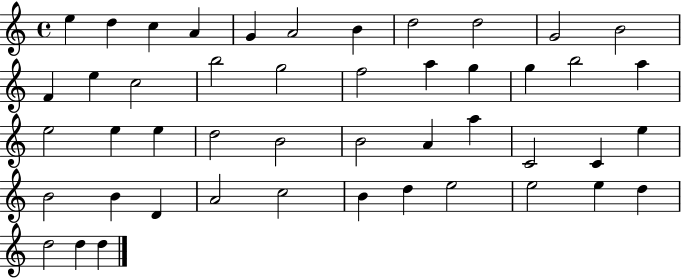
{
  \clef treble
  \time 4/4
  \defaultTimeSignature
  \key c \major
  e''4 d''4 c''4 a'4 | g'4 a'2 b'4 | d''2 d''2 | g'2 b'2 | \break f'4 e''4 c''2 | b''2 g''2 | f''2 a''4 g''4 | g''4 b''2 a''4 | \break e''2 e''4 e''4 | d''2 b'2 | b'2 a'4 a''4 | c'2 c'4 e''4 | \break b'2 b'4 d'4 | a'2 c''2 | b'4 d''4 e''2 | e''2 e''4 d''4 | \break d''2 d''4 d''4 | \bar "|."
}